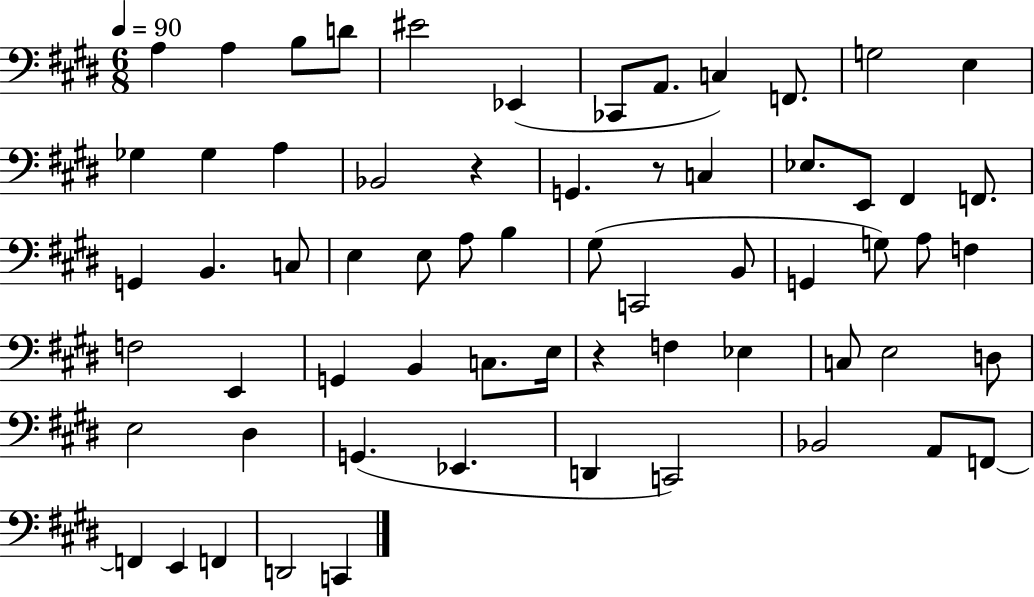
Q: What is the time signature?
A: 6/8